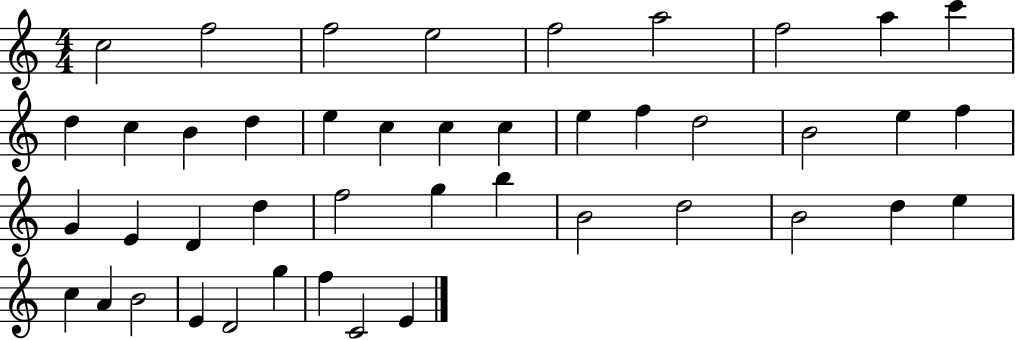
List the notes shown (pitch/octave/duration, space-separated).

C5/h F5/h F5/h E5/h F5/h A5/h F5/h A5/q C6/q D5/q C5/q B4/q D5/q E5/q C5/q C5/q C5/q E5/q F5/q D5/h B4/h E5/q F5/q G4/q E4/q D4/q D5/q F5/h G5/q B5/q B4/h D5/h B4/h D5/q E5/q C5/q A4/q B4/h E4/q D4/h G5/q F5/q C4/h E4/q